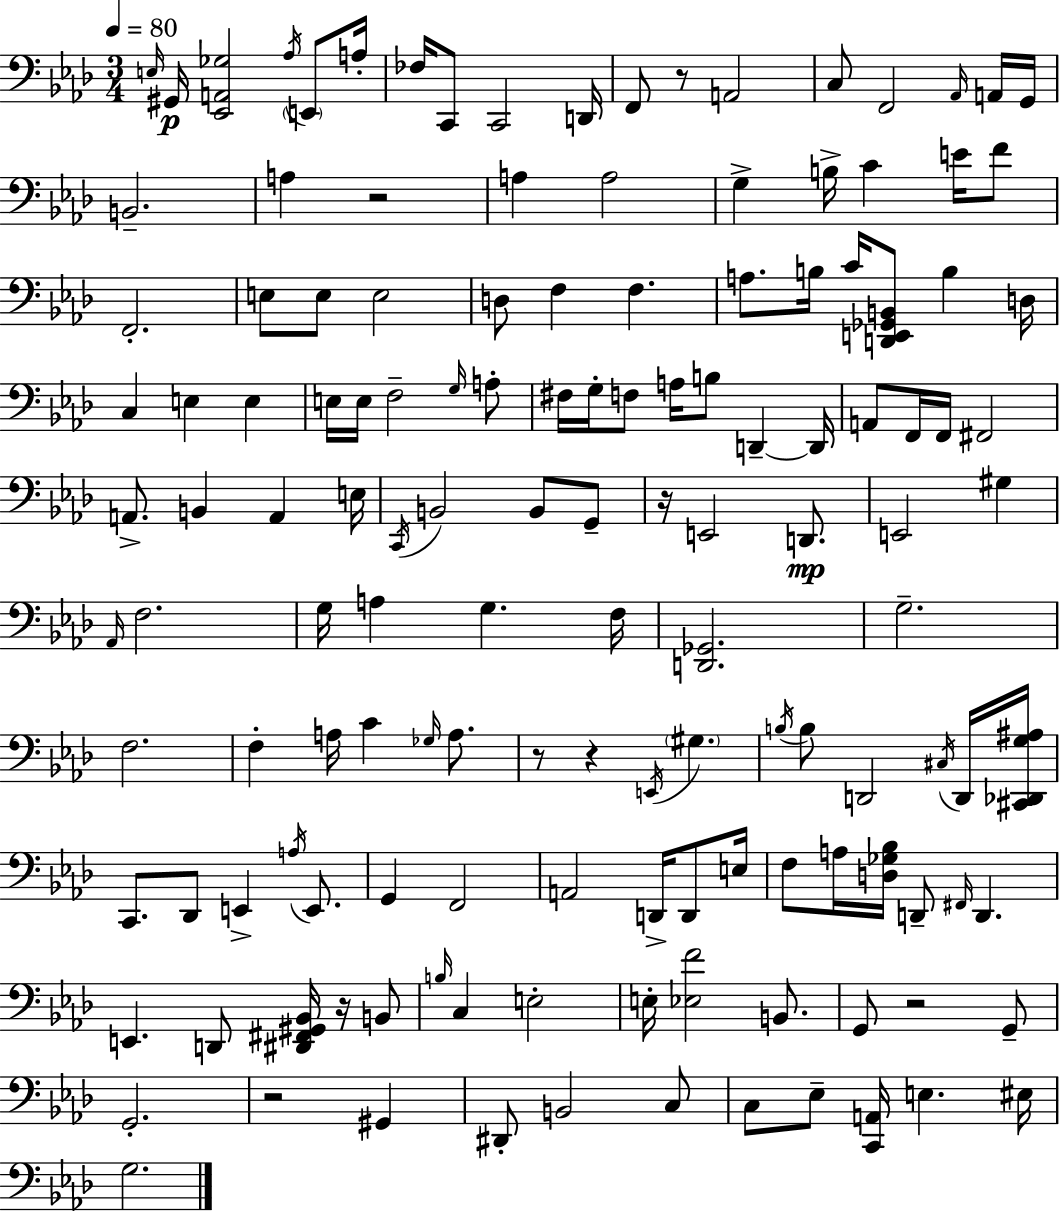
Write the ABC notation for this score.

X:1
T:
M:3/4
L:1/8
Q:1/4=80
K:Fm clef=bass
{=E,/2} !p!^G,,/2 [_E,,=A,,_G,]4 {/_A,/2} =E,, .=A,/2 | _F,/2 C,, C,,4 =D,,/2 | F,, z =A,,4 | C, F,,4 {A,,/2} =A,,/2 G,,/2 |
!tenuto!=B,,6 | =A,2 z4 | =A,2 =A,4 | !accent!G,2 !accent!=B,/2 C2 =E/2 F |
.F,,6 | =E, =E, =E,4 | =D, F,2 F,3 | =A,3/2 =B,/2 C/2 [=D,,=E,,_G,,=B,,] =B,2 =D,/2 |
C,2 =E,2 =E,2 | =E,/2 =E,/2 !tenuto!F,4 {G,/2} .=A, | ^F,/2 .G,/2 =F, =A,/2 =B, !tenuto!=D,,2- =D,,/2 | =A,, F,,/2 F,,/2 ^F,,4 |
!accent!=A,,3/2 =B,,2 =A,,2 =E,/2 | {/C,,/2} =B,,4 =B,, !tenuto!G,, | z/2 =E,,4 !mp!=D,,3/2 | =E,,4 ^G,2 |
{A,,/2} F,6 | G,/2 =A,2 G,3 F,/2 | [=D,,_G,,]6 | !tenuto!G,6 |
F,6 | .F,2 =A,/2 C2 {_G,/2} =A,3/2 | z z2 {/=E,,/2} ^G,3 | {/=B,/2} =B, =D,,4 {/^C,/2} =D,,/2 [^C,,_D,,G,^A,]/2 |
C,,3/2 D,, !accent!=E,,2 {/=A,/2} =E,,3/2 | G,,2 F,,4 | =A,,4 !accent!=D,,/2 =D,, =E,/2 | F, =A,/2 [=D,_G,B,]/2 !tenuto!=D,, {^F,,/2} =D,,3 |
=E,,3 =D,, [^D,,^F,,^G,,B,,]/2 z/2 =B,, | {=B,/2} C,2 .=E,4 | .=E,/2 [_E,F]4 =B,,3/2 | G,, z4 !tenuto!G,, |
.G,,6 | z4 ^G,,2 | .^D,, =B,,4 C, | C, !tenuto!E, [C,,=A,,]/2 =E,3 ^E,/2 |
G,6 |]